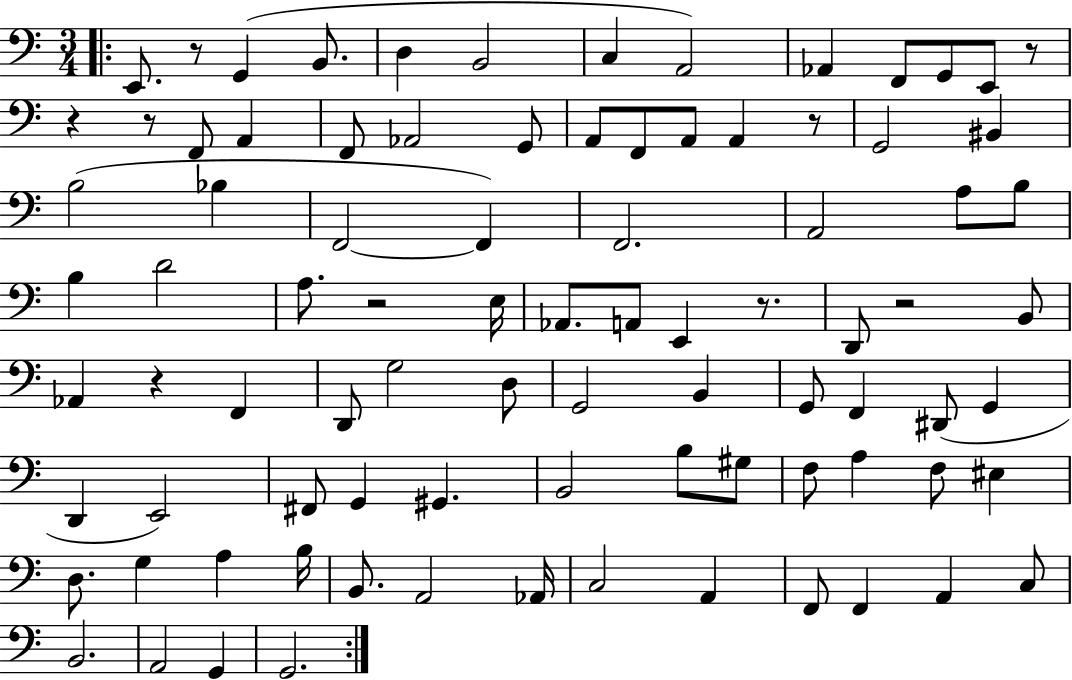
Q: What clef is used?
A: bass